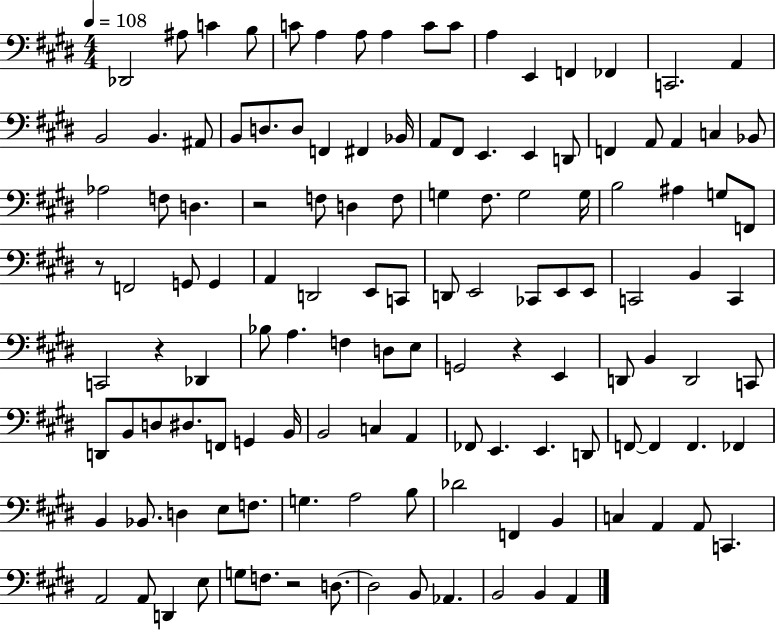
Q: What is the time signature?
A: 4/4